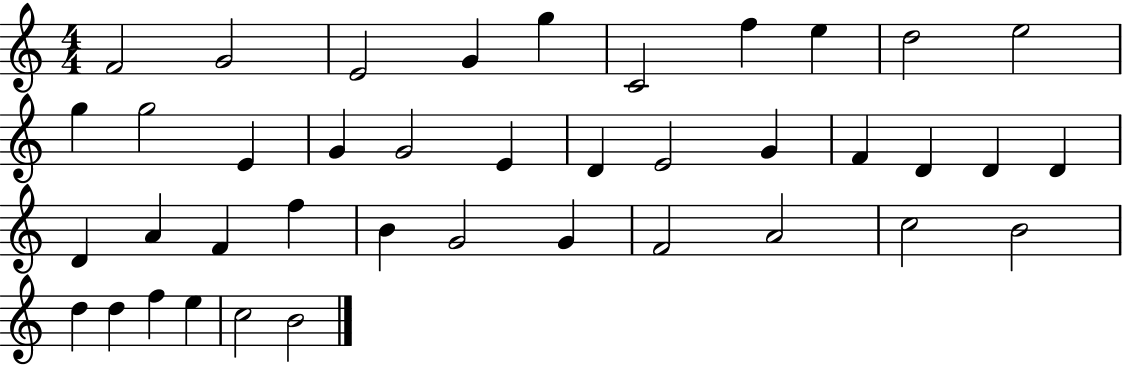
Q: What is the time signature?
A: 4/4